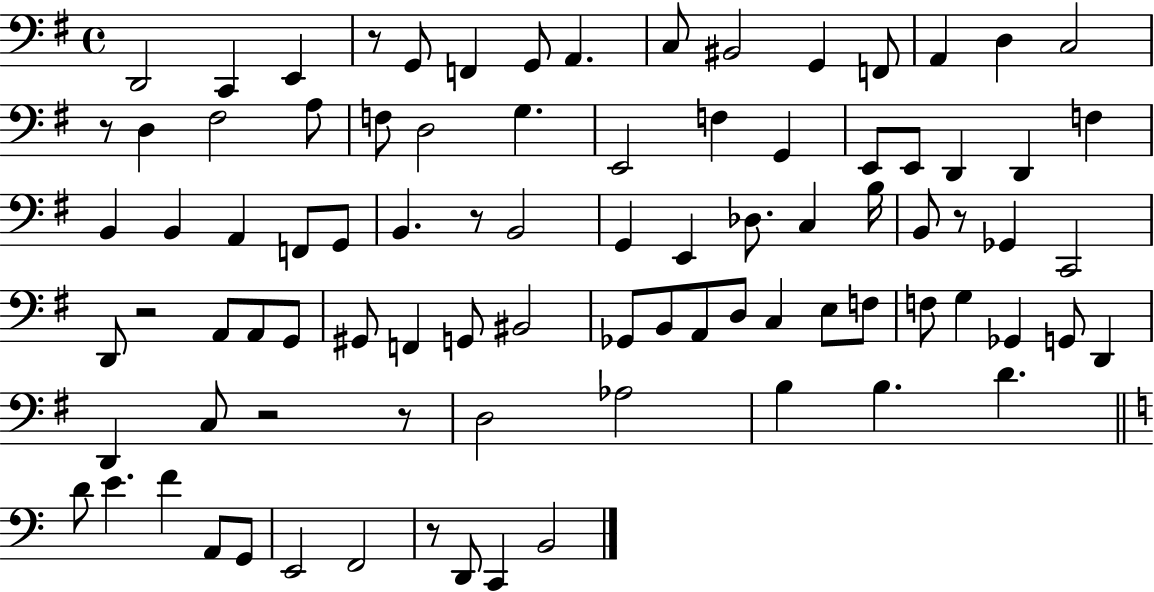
{
  \clef bass
  \time 4/4
  \defaultTimeSignature
  \key g \major
  d,2 c,4 e,4 | r8 g,8 f,4 g,8 a,4. | c8 bis,2 g,4 f,8 | a,4 d4 c2 | \break r8 d4 fis2 a8 | f8 d2 g4. | e,2 f4 g,4 | e,8 e,8 d,4 d,4 f4 | \break b,4 b,4 a,4 f,8 g,8 | b,4. r8 b,2 | g,4 e,4 des8. c4 b16 | b,8 r8 ges,4 c,2 | \break d,8 r2 a,8 a,8 g,8 | gis,8 f,4 g,8 bis,2 | ges,8 b,8 a,8 d8 c4 e8 f8 | f8 g4 ges,4 g,8 d,4 | \break d,4 c8 r2 r8 | d2 aes2 | b4 b4. d'4. | \bar "||" \break \key c \major d'8 e'4. f'4 a,8 g,8 | e,2 f,2 | r8 d,8 c,4 b,2 | \bar "|."
}